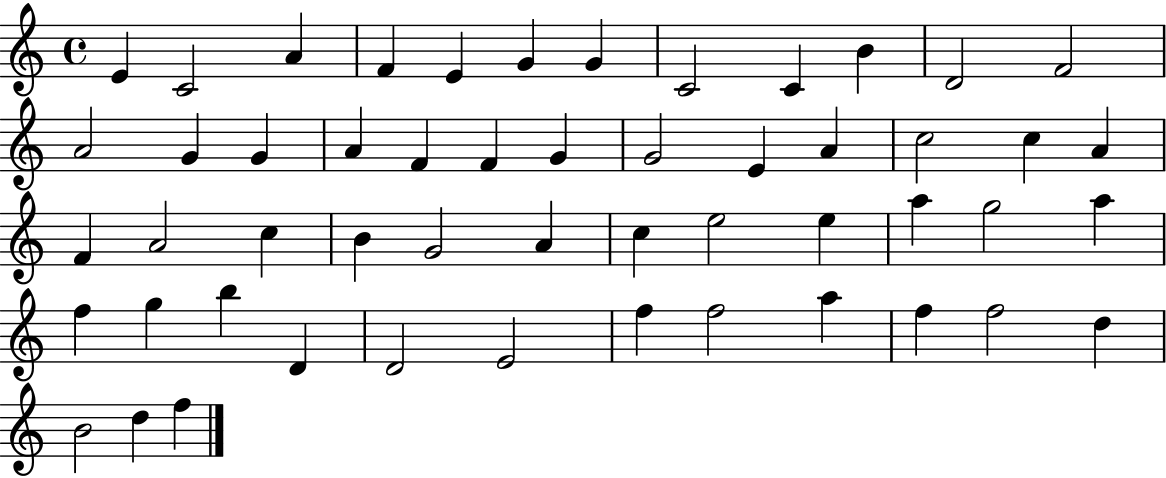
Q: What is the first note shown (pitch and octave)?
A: E4